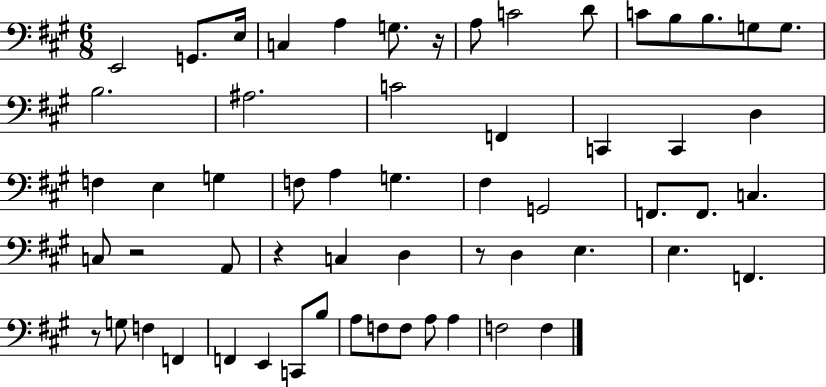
X:1
T:
M:6/8
L:1/8
K:A clef=bass
E,,4 =G,,3/2 E,/2 | =C,2 A,2 =G,3/2 z/2 | A, =C4 D | =C B, B,3/2 =G, =G,3/2 |
B,6 | ^A,6 | =C4 =F,,2 | =C,,2 =C,,2 D,2 |
=F,2 E,2 =G,2 | =F, A,2 =G,3 | F,2 =G,,4 | =F,,3/2 =F,,3/2 =C,3 |
=C, z4 A,, | z2 =C,2 D,2 | z D,2 E,3 | E,3 =F,,3 |
z =G, =F,2 =F,,2 | =F,,2 E,,2 =C,, B, | A, =F, =F, A, A,2 | =F,4 =F,2 |]